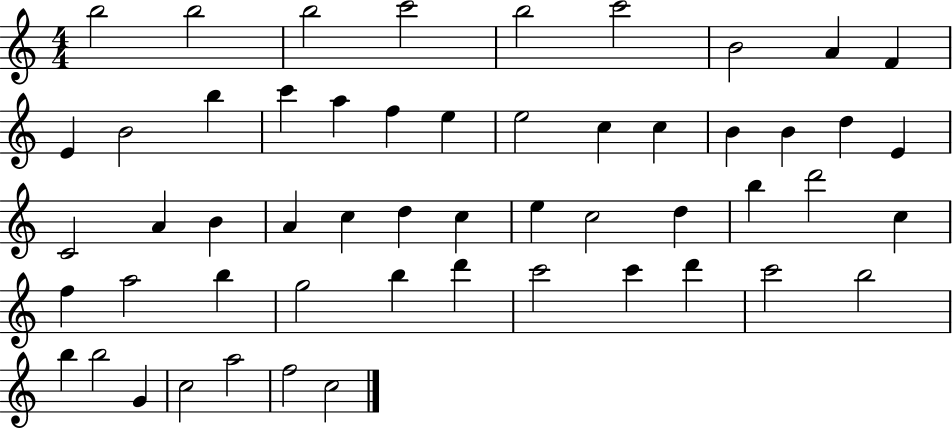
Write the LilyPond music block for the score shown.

{
  \clef treble
  \numericTimeSignature
  \time 4/4
  \key c \major
  b''2 b''2 | b''2 c'''2 | b''2 c'''2 | b'2 a'4 f'4 | \break e'4 b'2 b''4 | c'''4 a''4 f''4 e''4 | e''2 c''4 c''4 | b'4 b'4 d''4 e'4 | \break c'2 a'4 b'4 | a'4 c''4 d''4 c''4 | e''4 c''2 d''4 | b''4 d'''2 c''4 | \break f''4 a''2 b''4 | g''2 b''4 d'''4 | c'''2 c'''4 d'''4 | c'''2 b''2 | \break b''4 b''2 g'4 | c''2 a''2 | f''2 c''2 | \bar "|."
}